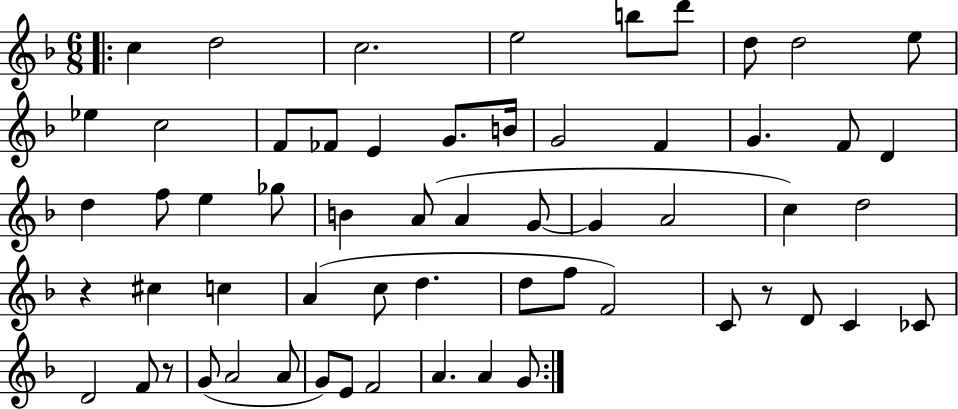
{
  \clef treble
  \numericTimeSignature
  \time 6/8
  \key f \major
  \repeat volta 2 { \bar ".|:" c''4 d''2 | c''2. | e''2 b''8 d'''8 | d''8 d''2 e''8 | \break ees''4 c''2 | f'8 fes'8 e'4 g'8. b'16 | g'2 f'4 | g'4. f'8 d'4 | \break d''4 f''8 e''4 ges''8 | b'4 a'8( a'4 g'8~ | g'4 a'2 | c''4) d''2 | \break r4 cis''4 c''4 | a'4( c''8 d''4. | d''8 f''8 f'2) | c'8 r8 d'8 c'4 ces'8 | \break d'2 f'8 r8 | g'8( a'2 a'8 | g'8) e'8 f'2 | a'4. a'4 g'8 | \break }
}